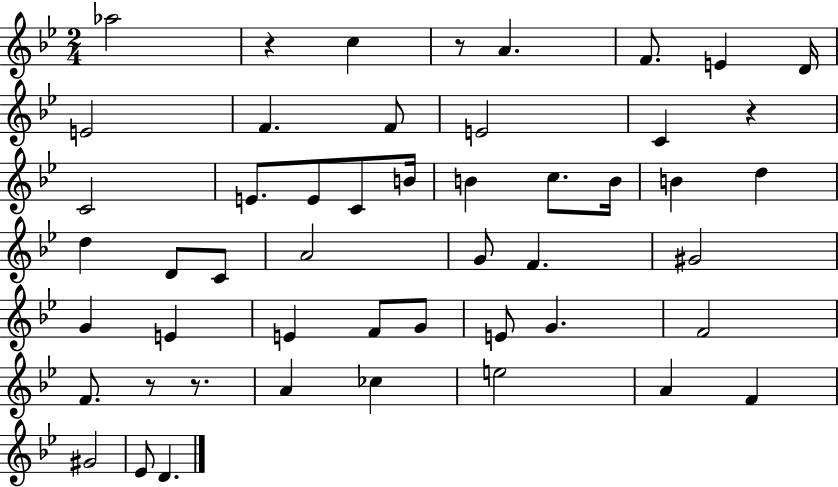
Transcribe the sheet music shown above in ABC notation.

X:1
T:
M:2/4
L:1/8
K:Bb
_a4 | z2 c2 | z A3 | F3/2 =E2 D/2 |
=E4 | F3 F | =E4 | C2 z2 |
C4 | =E3/2 =E C =B/2 | =B2 c3/2 =B/2 | =B2 d2 |
d2 D C | A4 | G F3 | ^G4 |
G2 =E2 | =E2 F G | =E G3 | F4 |
F3/2 z z3/2 | A2 _c2 | =e4 | A2 F2 |
^G4 | E D3 |]